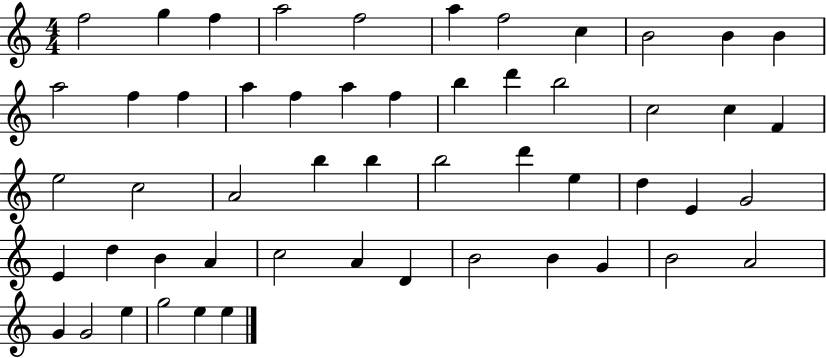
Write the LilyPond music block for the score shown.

{
  \clef treble
  \numericTimeSignature
  \time 4/4
  \key c \major
  f''2 g''4 f''4 | a''2 f''2 | a''4 f''2 c''4 | b'2 b'4 b'4 | \break a''2 f''4 f''4 | a''4 f''4 a''4 f''4 | b''4 d'''4 b''2 | c''2 c''4 f'4 | \break e''2 c''2 | a'2 b''4 b''4 | b''2 d'''4 e''4 | d''4 e'4 g'2 | \break e'4 d''4 b'4 a'4 | c''2 a'4 d'4 | b'2 b'4 g'4 | b'2 a'2 | \break g'4 g'2 e''4 | g''2 e''4 e''4 | \bar "|."
}